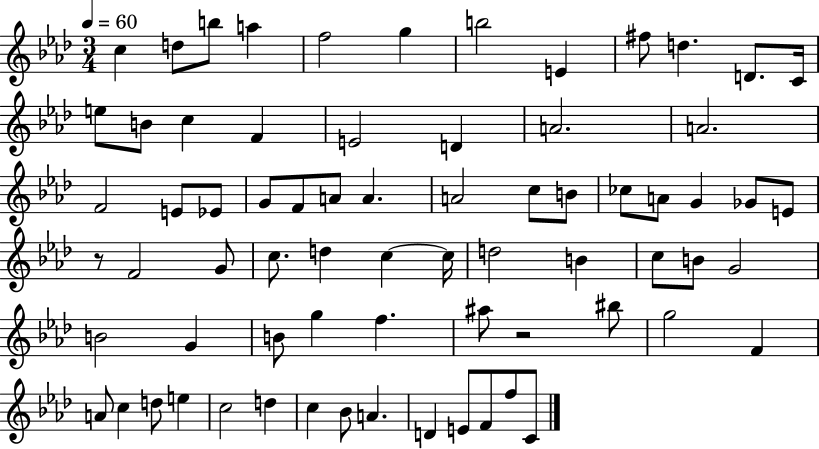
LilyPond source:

{
  \clef treble
  \numericTimeSignature
  \time 3/4
  \key aes \major
  \tempo 4 = 60
  c''4 d''8 b''8 a''4 | f''2 g''4 | b''2 e'4 | fis''8 d''4. d'8. c'16 | \break e''8 b'8 c''4 f'4 | e'2 d'4 | a'2. | a'2. | \break f'2 e'8 ees'8 | g'8 f'8 a'8 a'4. | a'2 c''8 b'8 | ces''8 a'8 g'4 ges'8 e'8 | \break r8 f'2 g'8 | c''8. d''4 c''4~ c''16 | d''2 b'4 | c''8 b'8 g'2 | \break b'2 g'4 | b'8 g''4 f''4. | ais''8 r2 bis''8 | g''2 f'4 | \break a'8 c''4 d''8 e''4 | c''2 d''4 | c''4 bes'8 a'4. | d'4 e'8 f'8 f''8 c'8 | \break \bar "|."
}